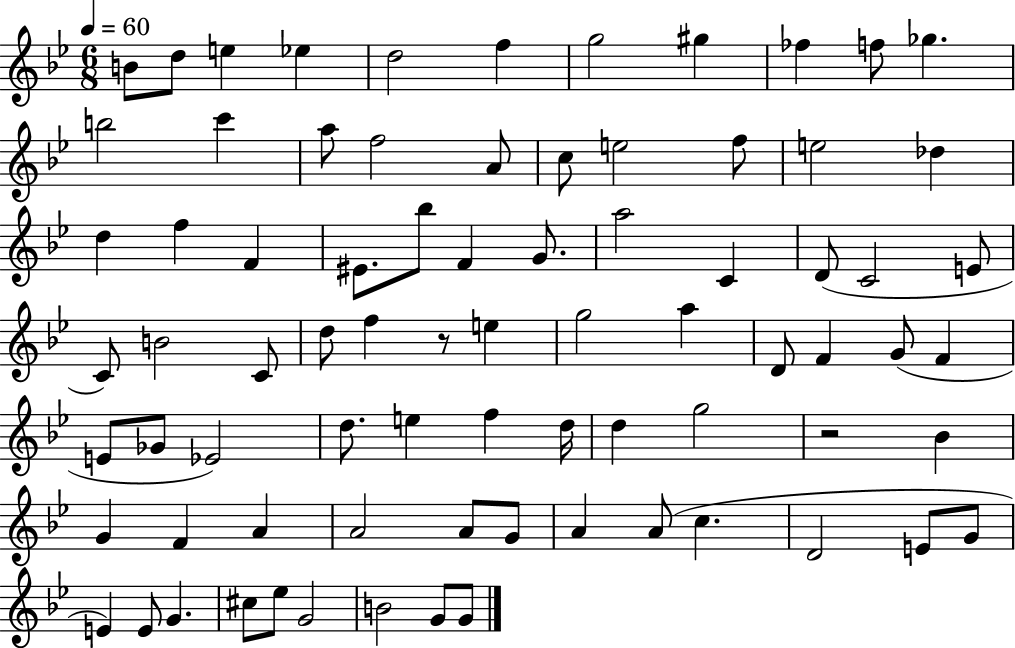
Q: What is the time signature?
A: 6/8